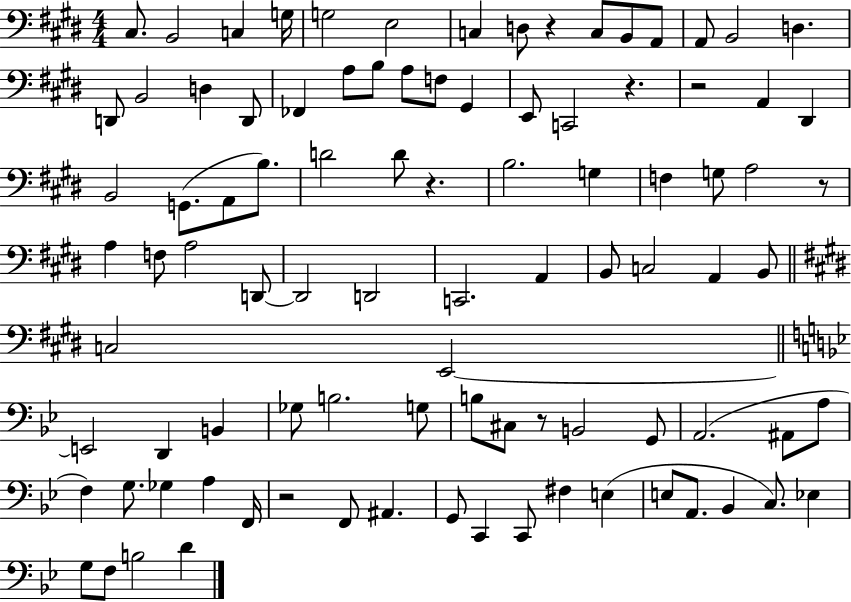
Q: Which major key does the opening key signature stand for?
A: E major